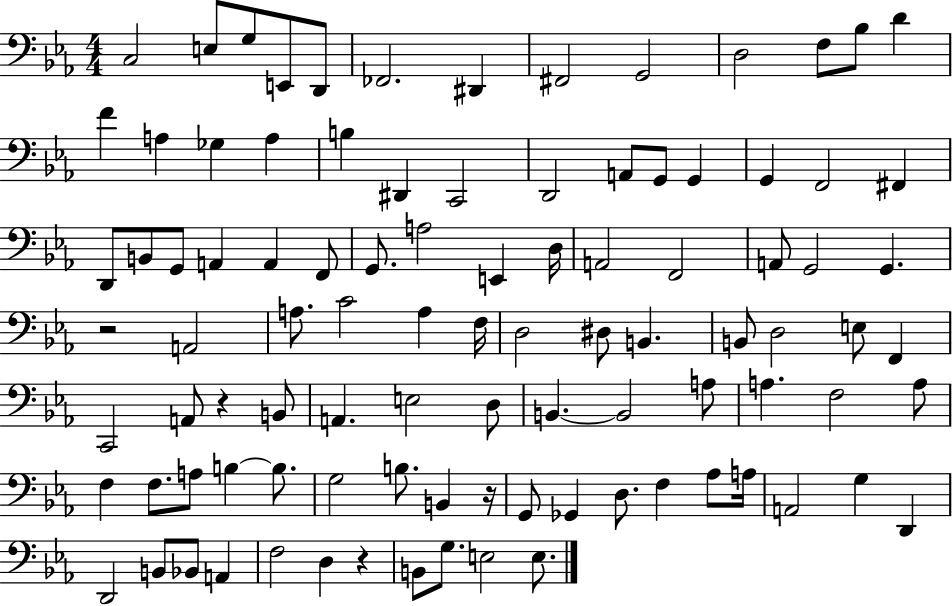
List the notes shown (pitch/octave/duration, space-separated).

C3/h E3/e G3/e E2/e D2/e Fb2/h. D#2/q F#2/h G2/h D3/h F3/e Bb3/e D4/q F4/q A3/q Gb3/q A3/q B3/q D#2/q C2/h D2/h A2/e G2/e G2/q G2/q F2/h F#2/q D2/e B2/e G2/e A2/q A2/q F2/e G2/e. A3/h E2/q D3/s A2/h F2/h A2/e G2/h G2/q. R/h A2/h A3/e. C4/h A3/q F3/s D3/h D#3/e B2/q. B2/e D3/h E3/e F2/q C2/h A2/e R/q B2/e A2/q. E3/h D3/e B2/q. B2/h A3/e A3/q. F3/h A3/e F3/q F3/e. A3/e B3/q B3/e. G3/h B3/e. B2/q R/s G2/e Gb2/q D3/e. F3/q Ab3/e A3/s A2/h G3/q D2/q D2/h B2/e Bb2/e A2/q F3/h D3/q R/q B2/e G3/e. E3/h E3/e.